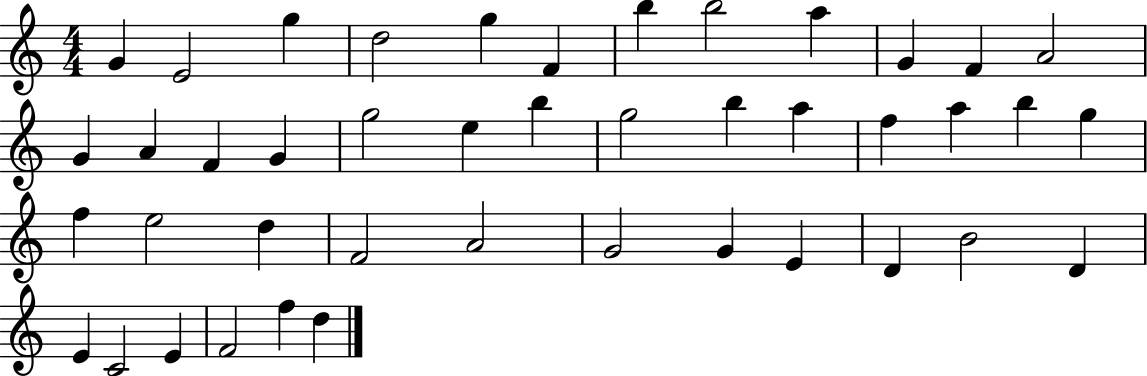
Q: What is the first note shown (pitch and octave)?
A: G4